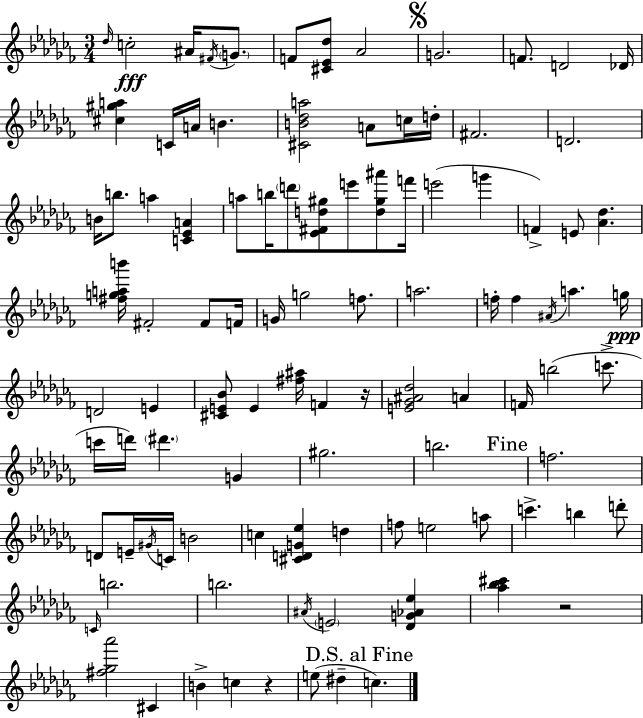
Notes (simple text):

{Db5/s} C5/h A#4/s {F#4/s} G4/e. F4/e [C#4,Eb4,Db5]/e Ab4/h G4/h. F4/e. D4/h Db4/s [C#5,G#5,A5]/q C4/s A4/s B4/q. [C#4,B4,Db5,A5]/h A4/e C5/s D5/s F#4/h. D4/h. B4/s B5/e. A5/q [C4,Eb4,A4]/q A5/e B5/s D6/e [Eb4,F#4,D5,G#5]/e E6/e [D5,G#5,A#6]/e F6/s E6/h G6/q F4/q E4/e [Ab4,Db5]/q. [F#5,G5,A5,B6]/s F#4/h F#4/e F4/s G4/s G5/h F5/e. A5/h. F5/s F5/q {A#4/s} A5/q. G5/s D4/h E4/q [C#4,E4,Bb4]/e E4/q [F#5,A#5]/s F4/q R/s [E4,Gb4,A#4,Db5]/h A4/q F4/s B5/h C6/e. C6/s D6/s D#6/q. G4/q G#5/h. B5/h. F5/h. D4/e E4/s {G#4/s} C4/s B4/h C5/q [C#4,D4,G4,Eb5]/q D5/q F5/e E5/h A5/e C6/q. B5/q D6/e {C4/s} B5/h. B5/h. {A#4/s} E4/h [Db4,G4,Ab4,Eb5]/q [Ab5,Bb5,C#6]/q R/h [F#5,Gb5,Ab6]/h C#4/q B4/q C5/q R/q E5/e D#5/q C5/q.